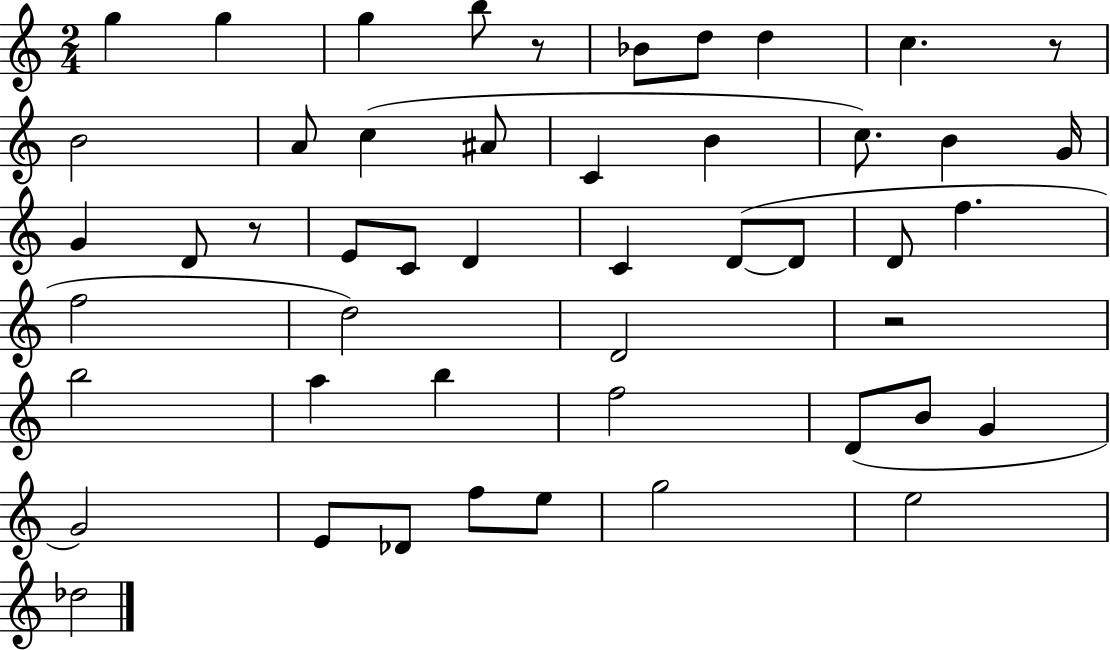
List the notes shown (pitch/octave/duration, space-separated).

G5/q G5/q G5/q B5/e R/e Bb4/e D5/e D5/q C5/q. R/e B4/h A4/e C5/q A#4/e C4/q B4/q C5/e. B4/q G4/s G4/q D4/e R/e E4/e C4/e D4/q C4/q D4/e D4/e D4/e F5/q. F5/h D5/h D4/h R/h B5/h A5/q B5/q F5/h D4/e B4/e G4/q G4/h E4/e Db4/e F5/e E5/e G5/h E5/h Db5/h